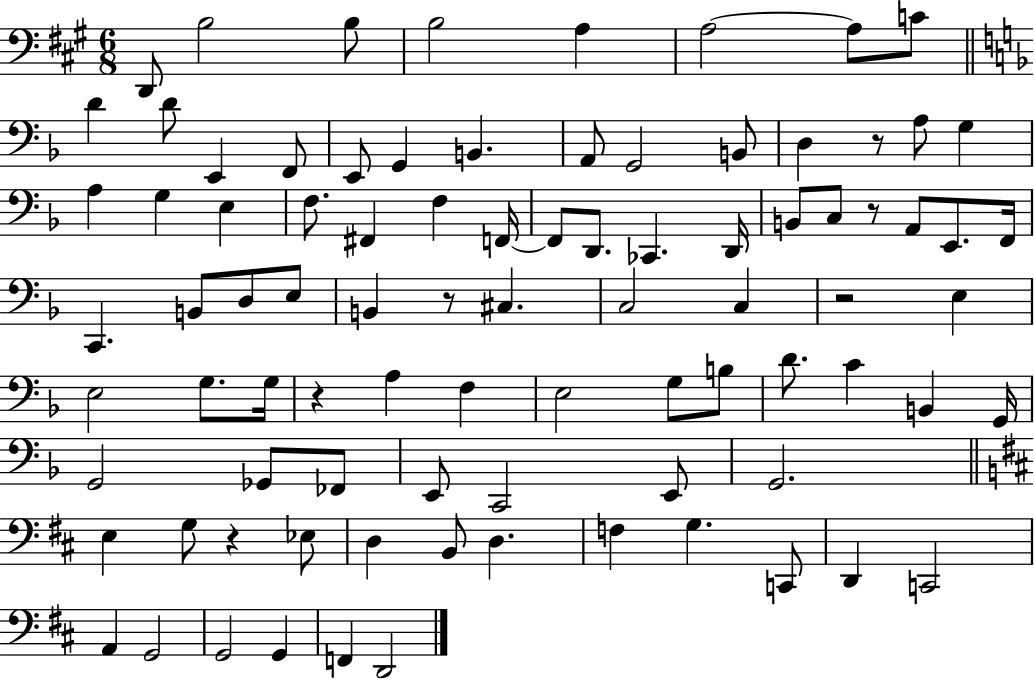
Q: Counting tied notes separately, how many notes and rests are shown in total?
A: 88